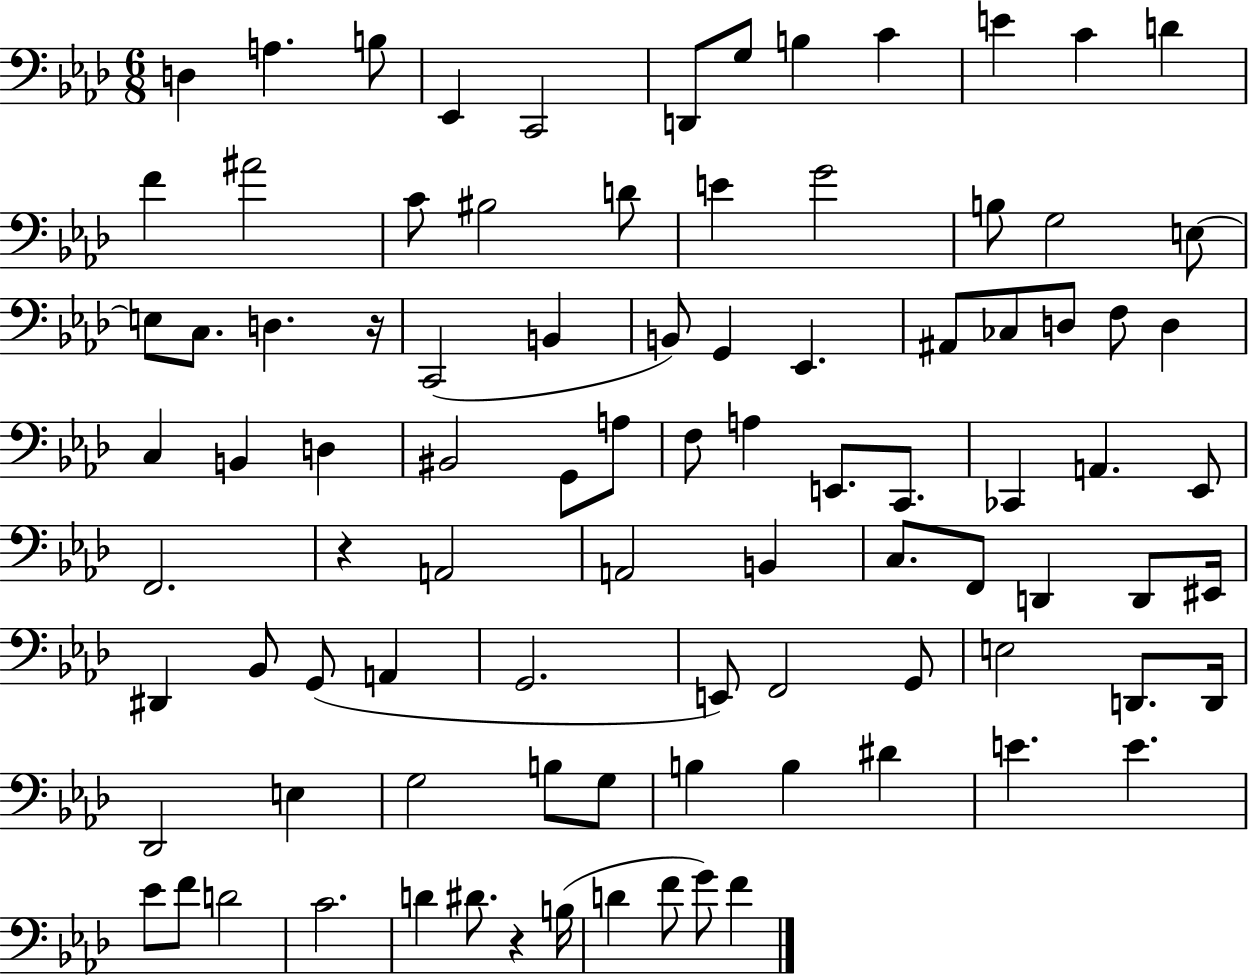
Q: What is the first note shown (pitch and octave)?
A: D3